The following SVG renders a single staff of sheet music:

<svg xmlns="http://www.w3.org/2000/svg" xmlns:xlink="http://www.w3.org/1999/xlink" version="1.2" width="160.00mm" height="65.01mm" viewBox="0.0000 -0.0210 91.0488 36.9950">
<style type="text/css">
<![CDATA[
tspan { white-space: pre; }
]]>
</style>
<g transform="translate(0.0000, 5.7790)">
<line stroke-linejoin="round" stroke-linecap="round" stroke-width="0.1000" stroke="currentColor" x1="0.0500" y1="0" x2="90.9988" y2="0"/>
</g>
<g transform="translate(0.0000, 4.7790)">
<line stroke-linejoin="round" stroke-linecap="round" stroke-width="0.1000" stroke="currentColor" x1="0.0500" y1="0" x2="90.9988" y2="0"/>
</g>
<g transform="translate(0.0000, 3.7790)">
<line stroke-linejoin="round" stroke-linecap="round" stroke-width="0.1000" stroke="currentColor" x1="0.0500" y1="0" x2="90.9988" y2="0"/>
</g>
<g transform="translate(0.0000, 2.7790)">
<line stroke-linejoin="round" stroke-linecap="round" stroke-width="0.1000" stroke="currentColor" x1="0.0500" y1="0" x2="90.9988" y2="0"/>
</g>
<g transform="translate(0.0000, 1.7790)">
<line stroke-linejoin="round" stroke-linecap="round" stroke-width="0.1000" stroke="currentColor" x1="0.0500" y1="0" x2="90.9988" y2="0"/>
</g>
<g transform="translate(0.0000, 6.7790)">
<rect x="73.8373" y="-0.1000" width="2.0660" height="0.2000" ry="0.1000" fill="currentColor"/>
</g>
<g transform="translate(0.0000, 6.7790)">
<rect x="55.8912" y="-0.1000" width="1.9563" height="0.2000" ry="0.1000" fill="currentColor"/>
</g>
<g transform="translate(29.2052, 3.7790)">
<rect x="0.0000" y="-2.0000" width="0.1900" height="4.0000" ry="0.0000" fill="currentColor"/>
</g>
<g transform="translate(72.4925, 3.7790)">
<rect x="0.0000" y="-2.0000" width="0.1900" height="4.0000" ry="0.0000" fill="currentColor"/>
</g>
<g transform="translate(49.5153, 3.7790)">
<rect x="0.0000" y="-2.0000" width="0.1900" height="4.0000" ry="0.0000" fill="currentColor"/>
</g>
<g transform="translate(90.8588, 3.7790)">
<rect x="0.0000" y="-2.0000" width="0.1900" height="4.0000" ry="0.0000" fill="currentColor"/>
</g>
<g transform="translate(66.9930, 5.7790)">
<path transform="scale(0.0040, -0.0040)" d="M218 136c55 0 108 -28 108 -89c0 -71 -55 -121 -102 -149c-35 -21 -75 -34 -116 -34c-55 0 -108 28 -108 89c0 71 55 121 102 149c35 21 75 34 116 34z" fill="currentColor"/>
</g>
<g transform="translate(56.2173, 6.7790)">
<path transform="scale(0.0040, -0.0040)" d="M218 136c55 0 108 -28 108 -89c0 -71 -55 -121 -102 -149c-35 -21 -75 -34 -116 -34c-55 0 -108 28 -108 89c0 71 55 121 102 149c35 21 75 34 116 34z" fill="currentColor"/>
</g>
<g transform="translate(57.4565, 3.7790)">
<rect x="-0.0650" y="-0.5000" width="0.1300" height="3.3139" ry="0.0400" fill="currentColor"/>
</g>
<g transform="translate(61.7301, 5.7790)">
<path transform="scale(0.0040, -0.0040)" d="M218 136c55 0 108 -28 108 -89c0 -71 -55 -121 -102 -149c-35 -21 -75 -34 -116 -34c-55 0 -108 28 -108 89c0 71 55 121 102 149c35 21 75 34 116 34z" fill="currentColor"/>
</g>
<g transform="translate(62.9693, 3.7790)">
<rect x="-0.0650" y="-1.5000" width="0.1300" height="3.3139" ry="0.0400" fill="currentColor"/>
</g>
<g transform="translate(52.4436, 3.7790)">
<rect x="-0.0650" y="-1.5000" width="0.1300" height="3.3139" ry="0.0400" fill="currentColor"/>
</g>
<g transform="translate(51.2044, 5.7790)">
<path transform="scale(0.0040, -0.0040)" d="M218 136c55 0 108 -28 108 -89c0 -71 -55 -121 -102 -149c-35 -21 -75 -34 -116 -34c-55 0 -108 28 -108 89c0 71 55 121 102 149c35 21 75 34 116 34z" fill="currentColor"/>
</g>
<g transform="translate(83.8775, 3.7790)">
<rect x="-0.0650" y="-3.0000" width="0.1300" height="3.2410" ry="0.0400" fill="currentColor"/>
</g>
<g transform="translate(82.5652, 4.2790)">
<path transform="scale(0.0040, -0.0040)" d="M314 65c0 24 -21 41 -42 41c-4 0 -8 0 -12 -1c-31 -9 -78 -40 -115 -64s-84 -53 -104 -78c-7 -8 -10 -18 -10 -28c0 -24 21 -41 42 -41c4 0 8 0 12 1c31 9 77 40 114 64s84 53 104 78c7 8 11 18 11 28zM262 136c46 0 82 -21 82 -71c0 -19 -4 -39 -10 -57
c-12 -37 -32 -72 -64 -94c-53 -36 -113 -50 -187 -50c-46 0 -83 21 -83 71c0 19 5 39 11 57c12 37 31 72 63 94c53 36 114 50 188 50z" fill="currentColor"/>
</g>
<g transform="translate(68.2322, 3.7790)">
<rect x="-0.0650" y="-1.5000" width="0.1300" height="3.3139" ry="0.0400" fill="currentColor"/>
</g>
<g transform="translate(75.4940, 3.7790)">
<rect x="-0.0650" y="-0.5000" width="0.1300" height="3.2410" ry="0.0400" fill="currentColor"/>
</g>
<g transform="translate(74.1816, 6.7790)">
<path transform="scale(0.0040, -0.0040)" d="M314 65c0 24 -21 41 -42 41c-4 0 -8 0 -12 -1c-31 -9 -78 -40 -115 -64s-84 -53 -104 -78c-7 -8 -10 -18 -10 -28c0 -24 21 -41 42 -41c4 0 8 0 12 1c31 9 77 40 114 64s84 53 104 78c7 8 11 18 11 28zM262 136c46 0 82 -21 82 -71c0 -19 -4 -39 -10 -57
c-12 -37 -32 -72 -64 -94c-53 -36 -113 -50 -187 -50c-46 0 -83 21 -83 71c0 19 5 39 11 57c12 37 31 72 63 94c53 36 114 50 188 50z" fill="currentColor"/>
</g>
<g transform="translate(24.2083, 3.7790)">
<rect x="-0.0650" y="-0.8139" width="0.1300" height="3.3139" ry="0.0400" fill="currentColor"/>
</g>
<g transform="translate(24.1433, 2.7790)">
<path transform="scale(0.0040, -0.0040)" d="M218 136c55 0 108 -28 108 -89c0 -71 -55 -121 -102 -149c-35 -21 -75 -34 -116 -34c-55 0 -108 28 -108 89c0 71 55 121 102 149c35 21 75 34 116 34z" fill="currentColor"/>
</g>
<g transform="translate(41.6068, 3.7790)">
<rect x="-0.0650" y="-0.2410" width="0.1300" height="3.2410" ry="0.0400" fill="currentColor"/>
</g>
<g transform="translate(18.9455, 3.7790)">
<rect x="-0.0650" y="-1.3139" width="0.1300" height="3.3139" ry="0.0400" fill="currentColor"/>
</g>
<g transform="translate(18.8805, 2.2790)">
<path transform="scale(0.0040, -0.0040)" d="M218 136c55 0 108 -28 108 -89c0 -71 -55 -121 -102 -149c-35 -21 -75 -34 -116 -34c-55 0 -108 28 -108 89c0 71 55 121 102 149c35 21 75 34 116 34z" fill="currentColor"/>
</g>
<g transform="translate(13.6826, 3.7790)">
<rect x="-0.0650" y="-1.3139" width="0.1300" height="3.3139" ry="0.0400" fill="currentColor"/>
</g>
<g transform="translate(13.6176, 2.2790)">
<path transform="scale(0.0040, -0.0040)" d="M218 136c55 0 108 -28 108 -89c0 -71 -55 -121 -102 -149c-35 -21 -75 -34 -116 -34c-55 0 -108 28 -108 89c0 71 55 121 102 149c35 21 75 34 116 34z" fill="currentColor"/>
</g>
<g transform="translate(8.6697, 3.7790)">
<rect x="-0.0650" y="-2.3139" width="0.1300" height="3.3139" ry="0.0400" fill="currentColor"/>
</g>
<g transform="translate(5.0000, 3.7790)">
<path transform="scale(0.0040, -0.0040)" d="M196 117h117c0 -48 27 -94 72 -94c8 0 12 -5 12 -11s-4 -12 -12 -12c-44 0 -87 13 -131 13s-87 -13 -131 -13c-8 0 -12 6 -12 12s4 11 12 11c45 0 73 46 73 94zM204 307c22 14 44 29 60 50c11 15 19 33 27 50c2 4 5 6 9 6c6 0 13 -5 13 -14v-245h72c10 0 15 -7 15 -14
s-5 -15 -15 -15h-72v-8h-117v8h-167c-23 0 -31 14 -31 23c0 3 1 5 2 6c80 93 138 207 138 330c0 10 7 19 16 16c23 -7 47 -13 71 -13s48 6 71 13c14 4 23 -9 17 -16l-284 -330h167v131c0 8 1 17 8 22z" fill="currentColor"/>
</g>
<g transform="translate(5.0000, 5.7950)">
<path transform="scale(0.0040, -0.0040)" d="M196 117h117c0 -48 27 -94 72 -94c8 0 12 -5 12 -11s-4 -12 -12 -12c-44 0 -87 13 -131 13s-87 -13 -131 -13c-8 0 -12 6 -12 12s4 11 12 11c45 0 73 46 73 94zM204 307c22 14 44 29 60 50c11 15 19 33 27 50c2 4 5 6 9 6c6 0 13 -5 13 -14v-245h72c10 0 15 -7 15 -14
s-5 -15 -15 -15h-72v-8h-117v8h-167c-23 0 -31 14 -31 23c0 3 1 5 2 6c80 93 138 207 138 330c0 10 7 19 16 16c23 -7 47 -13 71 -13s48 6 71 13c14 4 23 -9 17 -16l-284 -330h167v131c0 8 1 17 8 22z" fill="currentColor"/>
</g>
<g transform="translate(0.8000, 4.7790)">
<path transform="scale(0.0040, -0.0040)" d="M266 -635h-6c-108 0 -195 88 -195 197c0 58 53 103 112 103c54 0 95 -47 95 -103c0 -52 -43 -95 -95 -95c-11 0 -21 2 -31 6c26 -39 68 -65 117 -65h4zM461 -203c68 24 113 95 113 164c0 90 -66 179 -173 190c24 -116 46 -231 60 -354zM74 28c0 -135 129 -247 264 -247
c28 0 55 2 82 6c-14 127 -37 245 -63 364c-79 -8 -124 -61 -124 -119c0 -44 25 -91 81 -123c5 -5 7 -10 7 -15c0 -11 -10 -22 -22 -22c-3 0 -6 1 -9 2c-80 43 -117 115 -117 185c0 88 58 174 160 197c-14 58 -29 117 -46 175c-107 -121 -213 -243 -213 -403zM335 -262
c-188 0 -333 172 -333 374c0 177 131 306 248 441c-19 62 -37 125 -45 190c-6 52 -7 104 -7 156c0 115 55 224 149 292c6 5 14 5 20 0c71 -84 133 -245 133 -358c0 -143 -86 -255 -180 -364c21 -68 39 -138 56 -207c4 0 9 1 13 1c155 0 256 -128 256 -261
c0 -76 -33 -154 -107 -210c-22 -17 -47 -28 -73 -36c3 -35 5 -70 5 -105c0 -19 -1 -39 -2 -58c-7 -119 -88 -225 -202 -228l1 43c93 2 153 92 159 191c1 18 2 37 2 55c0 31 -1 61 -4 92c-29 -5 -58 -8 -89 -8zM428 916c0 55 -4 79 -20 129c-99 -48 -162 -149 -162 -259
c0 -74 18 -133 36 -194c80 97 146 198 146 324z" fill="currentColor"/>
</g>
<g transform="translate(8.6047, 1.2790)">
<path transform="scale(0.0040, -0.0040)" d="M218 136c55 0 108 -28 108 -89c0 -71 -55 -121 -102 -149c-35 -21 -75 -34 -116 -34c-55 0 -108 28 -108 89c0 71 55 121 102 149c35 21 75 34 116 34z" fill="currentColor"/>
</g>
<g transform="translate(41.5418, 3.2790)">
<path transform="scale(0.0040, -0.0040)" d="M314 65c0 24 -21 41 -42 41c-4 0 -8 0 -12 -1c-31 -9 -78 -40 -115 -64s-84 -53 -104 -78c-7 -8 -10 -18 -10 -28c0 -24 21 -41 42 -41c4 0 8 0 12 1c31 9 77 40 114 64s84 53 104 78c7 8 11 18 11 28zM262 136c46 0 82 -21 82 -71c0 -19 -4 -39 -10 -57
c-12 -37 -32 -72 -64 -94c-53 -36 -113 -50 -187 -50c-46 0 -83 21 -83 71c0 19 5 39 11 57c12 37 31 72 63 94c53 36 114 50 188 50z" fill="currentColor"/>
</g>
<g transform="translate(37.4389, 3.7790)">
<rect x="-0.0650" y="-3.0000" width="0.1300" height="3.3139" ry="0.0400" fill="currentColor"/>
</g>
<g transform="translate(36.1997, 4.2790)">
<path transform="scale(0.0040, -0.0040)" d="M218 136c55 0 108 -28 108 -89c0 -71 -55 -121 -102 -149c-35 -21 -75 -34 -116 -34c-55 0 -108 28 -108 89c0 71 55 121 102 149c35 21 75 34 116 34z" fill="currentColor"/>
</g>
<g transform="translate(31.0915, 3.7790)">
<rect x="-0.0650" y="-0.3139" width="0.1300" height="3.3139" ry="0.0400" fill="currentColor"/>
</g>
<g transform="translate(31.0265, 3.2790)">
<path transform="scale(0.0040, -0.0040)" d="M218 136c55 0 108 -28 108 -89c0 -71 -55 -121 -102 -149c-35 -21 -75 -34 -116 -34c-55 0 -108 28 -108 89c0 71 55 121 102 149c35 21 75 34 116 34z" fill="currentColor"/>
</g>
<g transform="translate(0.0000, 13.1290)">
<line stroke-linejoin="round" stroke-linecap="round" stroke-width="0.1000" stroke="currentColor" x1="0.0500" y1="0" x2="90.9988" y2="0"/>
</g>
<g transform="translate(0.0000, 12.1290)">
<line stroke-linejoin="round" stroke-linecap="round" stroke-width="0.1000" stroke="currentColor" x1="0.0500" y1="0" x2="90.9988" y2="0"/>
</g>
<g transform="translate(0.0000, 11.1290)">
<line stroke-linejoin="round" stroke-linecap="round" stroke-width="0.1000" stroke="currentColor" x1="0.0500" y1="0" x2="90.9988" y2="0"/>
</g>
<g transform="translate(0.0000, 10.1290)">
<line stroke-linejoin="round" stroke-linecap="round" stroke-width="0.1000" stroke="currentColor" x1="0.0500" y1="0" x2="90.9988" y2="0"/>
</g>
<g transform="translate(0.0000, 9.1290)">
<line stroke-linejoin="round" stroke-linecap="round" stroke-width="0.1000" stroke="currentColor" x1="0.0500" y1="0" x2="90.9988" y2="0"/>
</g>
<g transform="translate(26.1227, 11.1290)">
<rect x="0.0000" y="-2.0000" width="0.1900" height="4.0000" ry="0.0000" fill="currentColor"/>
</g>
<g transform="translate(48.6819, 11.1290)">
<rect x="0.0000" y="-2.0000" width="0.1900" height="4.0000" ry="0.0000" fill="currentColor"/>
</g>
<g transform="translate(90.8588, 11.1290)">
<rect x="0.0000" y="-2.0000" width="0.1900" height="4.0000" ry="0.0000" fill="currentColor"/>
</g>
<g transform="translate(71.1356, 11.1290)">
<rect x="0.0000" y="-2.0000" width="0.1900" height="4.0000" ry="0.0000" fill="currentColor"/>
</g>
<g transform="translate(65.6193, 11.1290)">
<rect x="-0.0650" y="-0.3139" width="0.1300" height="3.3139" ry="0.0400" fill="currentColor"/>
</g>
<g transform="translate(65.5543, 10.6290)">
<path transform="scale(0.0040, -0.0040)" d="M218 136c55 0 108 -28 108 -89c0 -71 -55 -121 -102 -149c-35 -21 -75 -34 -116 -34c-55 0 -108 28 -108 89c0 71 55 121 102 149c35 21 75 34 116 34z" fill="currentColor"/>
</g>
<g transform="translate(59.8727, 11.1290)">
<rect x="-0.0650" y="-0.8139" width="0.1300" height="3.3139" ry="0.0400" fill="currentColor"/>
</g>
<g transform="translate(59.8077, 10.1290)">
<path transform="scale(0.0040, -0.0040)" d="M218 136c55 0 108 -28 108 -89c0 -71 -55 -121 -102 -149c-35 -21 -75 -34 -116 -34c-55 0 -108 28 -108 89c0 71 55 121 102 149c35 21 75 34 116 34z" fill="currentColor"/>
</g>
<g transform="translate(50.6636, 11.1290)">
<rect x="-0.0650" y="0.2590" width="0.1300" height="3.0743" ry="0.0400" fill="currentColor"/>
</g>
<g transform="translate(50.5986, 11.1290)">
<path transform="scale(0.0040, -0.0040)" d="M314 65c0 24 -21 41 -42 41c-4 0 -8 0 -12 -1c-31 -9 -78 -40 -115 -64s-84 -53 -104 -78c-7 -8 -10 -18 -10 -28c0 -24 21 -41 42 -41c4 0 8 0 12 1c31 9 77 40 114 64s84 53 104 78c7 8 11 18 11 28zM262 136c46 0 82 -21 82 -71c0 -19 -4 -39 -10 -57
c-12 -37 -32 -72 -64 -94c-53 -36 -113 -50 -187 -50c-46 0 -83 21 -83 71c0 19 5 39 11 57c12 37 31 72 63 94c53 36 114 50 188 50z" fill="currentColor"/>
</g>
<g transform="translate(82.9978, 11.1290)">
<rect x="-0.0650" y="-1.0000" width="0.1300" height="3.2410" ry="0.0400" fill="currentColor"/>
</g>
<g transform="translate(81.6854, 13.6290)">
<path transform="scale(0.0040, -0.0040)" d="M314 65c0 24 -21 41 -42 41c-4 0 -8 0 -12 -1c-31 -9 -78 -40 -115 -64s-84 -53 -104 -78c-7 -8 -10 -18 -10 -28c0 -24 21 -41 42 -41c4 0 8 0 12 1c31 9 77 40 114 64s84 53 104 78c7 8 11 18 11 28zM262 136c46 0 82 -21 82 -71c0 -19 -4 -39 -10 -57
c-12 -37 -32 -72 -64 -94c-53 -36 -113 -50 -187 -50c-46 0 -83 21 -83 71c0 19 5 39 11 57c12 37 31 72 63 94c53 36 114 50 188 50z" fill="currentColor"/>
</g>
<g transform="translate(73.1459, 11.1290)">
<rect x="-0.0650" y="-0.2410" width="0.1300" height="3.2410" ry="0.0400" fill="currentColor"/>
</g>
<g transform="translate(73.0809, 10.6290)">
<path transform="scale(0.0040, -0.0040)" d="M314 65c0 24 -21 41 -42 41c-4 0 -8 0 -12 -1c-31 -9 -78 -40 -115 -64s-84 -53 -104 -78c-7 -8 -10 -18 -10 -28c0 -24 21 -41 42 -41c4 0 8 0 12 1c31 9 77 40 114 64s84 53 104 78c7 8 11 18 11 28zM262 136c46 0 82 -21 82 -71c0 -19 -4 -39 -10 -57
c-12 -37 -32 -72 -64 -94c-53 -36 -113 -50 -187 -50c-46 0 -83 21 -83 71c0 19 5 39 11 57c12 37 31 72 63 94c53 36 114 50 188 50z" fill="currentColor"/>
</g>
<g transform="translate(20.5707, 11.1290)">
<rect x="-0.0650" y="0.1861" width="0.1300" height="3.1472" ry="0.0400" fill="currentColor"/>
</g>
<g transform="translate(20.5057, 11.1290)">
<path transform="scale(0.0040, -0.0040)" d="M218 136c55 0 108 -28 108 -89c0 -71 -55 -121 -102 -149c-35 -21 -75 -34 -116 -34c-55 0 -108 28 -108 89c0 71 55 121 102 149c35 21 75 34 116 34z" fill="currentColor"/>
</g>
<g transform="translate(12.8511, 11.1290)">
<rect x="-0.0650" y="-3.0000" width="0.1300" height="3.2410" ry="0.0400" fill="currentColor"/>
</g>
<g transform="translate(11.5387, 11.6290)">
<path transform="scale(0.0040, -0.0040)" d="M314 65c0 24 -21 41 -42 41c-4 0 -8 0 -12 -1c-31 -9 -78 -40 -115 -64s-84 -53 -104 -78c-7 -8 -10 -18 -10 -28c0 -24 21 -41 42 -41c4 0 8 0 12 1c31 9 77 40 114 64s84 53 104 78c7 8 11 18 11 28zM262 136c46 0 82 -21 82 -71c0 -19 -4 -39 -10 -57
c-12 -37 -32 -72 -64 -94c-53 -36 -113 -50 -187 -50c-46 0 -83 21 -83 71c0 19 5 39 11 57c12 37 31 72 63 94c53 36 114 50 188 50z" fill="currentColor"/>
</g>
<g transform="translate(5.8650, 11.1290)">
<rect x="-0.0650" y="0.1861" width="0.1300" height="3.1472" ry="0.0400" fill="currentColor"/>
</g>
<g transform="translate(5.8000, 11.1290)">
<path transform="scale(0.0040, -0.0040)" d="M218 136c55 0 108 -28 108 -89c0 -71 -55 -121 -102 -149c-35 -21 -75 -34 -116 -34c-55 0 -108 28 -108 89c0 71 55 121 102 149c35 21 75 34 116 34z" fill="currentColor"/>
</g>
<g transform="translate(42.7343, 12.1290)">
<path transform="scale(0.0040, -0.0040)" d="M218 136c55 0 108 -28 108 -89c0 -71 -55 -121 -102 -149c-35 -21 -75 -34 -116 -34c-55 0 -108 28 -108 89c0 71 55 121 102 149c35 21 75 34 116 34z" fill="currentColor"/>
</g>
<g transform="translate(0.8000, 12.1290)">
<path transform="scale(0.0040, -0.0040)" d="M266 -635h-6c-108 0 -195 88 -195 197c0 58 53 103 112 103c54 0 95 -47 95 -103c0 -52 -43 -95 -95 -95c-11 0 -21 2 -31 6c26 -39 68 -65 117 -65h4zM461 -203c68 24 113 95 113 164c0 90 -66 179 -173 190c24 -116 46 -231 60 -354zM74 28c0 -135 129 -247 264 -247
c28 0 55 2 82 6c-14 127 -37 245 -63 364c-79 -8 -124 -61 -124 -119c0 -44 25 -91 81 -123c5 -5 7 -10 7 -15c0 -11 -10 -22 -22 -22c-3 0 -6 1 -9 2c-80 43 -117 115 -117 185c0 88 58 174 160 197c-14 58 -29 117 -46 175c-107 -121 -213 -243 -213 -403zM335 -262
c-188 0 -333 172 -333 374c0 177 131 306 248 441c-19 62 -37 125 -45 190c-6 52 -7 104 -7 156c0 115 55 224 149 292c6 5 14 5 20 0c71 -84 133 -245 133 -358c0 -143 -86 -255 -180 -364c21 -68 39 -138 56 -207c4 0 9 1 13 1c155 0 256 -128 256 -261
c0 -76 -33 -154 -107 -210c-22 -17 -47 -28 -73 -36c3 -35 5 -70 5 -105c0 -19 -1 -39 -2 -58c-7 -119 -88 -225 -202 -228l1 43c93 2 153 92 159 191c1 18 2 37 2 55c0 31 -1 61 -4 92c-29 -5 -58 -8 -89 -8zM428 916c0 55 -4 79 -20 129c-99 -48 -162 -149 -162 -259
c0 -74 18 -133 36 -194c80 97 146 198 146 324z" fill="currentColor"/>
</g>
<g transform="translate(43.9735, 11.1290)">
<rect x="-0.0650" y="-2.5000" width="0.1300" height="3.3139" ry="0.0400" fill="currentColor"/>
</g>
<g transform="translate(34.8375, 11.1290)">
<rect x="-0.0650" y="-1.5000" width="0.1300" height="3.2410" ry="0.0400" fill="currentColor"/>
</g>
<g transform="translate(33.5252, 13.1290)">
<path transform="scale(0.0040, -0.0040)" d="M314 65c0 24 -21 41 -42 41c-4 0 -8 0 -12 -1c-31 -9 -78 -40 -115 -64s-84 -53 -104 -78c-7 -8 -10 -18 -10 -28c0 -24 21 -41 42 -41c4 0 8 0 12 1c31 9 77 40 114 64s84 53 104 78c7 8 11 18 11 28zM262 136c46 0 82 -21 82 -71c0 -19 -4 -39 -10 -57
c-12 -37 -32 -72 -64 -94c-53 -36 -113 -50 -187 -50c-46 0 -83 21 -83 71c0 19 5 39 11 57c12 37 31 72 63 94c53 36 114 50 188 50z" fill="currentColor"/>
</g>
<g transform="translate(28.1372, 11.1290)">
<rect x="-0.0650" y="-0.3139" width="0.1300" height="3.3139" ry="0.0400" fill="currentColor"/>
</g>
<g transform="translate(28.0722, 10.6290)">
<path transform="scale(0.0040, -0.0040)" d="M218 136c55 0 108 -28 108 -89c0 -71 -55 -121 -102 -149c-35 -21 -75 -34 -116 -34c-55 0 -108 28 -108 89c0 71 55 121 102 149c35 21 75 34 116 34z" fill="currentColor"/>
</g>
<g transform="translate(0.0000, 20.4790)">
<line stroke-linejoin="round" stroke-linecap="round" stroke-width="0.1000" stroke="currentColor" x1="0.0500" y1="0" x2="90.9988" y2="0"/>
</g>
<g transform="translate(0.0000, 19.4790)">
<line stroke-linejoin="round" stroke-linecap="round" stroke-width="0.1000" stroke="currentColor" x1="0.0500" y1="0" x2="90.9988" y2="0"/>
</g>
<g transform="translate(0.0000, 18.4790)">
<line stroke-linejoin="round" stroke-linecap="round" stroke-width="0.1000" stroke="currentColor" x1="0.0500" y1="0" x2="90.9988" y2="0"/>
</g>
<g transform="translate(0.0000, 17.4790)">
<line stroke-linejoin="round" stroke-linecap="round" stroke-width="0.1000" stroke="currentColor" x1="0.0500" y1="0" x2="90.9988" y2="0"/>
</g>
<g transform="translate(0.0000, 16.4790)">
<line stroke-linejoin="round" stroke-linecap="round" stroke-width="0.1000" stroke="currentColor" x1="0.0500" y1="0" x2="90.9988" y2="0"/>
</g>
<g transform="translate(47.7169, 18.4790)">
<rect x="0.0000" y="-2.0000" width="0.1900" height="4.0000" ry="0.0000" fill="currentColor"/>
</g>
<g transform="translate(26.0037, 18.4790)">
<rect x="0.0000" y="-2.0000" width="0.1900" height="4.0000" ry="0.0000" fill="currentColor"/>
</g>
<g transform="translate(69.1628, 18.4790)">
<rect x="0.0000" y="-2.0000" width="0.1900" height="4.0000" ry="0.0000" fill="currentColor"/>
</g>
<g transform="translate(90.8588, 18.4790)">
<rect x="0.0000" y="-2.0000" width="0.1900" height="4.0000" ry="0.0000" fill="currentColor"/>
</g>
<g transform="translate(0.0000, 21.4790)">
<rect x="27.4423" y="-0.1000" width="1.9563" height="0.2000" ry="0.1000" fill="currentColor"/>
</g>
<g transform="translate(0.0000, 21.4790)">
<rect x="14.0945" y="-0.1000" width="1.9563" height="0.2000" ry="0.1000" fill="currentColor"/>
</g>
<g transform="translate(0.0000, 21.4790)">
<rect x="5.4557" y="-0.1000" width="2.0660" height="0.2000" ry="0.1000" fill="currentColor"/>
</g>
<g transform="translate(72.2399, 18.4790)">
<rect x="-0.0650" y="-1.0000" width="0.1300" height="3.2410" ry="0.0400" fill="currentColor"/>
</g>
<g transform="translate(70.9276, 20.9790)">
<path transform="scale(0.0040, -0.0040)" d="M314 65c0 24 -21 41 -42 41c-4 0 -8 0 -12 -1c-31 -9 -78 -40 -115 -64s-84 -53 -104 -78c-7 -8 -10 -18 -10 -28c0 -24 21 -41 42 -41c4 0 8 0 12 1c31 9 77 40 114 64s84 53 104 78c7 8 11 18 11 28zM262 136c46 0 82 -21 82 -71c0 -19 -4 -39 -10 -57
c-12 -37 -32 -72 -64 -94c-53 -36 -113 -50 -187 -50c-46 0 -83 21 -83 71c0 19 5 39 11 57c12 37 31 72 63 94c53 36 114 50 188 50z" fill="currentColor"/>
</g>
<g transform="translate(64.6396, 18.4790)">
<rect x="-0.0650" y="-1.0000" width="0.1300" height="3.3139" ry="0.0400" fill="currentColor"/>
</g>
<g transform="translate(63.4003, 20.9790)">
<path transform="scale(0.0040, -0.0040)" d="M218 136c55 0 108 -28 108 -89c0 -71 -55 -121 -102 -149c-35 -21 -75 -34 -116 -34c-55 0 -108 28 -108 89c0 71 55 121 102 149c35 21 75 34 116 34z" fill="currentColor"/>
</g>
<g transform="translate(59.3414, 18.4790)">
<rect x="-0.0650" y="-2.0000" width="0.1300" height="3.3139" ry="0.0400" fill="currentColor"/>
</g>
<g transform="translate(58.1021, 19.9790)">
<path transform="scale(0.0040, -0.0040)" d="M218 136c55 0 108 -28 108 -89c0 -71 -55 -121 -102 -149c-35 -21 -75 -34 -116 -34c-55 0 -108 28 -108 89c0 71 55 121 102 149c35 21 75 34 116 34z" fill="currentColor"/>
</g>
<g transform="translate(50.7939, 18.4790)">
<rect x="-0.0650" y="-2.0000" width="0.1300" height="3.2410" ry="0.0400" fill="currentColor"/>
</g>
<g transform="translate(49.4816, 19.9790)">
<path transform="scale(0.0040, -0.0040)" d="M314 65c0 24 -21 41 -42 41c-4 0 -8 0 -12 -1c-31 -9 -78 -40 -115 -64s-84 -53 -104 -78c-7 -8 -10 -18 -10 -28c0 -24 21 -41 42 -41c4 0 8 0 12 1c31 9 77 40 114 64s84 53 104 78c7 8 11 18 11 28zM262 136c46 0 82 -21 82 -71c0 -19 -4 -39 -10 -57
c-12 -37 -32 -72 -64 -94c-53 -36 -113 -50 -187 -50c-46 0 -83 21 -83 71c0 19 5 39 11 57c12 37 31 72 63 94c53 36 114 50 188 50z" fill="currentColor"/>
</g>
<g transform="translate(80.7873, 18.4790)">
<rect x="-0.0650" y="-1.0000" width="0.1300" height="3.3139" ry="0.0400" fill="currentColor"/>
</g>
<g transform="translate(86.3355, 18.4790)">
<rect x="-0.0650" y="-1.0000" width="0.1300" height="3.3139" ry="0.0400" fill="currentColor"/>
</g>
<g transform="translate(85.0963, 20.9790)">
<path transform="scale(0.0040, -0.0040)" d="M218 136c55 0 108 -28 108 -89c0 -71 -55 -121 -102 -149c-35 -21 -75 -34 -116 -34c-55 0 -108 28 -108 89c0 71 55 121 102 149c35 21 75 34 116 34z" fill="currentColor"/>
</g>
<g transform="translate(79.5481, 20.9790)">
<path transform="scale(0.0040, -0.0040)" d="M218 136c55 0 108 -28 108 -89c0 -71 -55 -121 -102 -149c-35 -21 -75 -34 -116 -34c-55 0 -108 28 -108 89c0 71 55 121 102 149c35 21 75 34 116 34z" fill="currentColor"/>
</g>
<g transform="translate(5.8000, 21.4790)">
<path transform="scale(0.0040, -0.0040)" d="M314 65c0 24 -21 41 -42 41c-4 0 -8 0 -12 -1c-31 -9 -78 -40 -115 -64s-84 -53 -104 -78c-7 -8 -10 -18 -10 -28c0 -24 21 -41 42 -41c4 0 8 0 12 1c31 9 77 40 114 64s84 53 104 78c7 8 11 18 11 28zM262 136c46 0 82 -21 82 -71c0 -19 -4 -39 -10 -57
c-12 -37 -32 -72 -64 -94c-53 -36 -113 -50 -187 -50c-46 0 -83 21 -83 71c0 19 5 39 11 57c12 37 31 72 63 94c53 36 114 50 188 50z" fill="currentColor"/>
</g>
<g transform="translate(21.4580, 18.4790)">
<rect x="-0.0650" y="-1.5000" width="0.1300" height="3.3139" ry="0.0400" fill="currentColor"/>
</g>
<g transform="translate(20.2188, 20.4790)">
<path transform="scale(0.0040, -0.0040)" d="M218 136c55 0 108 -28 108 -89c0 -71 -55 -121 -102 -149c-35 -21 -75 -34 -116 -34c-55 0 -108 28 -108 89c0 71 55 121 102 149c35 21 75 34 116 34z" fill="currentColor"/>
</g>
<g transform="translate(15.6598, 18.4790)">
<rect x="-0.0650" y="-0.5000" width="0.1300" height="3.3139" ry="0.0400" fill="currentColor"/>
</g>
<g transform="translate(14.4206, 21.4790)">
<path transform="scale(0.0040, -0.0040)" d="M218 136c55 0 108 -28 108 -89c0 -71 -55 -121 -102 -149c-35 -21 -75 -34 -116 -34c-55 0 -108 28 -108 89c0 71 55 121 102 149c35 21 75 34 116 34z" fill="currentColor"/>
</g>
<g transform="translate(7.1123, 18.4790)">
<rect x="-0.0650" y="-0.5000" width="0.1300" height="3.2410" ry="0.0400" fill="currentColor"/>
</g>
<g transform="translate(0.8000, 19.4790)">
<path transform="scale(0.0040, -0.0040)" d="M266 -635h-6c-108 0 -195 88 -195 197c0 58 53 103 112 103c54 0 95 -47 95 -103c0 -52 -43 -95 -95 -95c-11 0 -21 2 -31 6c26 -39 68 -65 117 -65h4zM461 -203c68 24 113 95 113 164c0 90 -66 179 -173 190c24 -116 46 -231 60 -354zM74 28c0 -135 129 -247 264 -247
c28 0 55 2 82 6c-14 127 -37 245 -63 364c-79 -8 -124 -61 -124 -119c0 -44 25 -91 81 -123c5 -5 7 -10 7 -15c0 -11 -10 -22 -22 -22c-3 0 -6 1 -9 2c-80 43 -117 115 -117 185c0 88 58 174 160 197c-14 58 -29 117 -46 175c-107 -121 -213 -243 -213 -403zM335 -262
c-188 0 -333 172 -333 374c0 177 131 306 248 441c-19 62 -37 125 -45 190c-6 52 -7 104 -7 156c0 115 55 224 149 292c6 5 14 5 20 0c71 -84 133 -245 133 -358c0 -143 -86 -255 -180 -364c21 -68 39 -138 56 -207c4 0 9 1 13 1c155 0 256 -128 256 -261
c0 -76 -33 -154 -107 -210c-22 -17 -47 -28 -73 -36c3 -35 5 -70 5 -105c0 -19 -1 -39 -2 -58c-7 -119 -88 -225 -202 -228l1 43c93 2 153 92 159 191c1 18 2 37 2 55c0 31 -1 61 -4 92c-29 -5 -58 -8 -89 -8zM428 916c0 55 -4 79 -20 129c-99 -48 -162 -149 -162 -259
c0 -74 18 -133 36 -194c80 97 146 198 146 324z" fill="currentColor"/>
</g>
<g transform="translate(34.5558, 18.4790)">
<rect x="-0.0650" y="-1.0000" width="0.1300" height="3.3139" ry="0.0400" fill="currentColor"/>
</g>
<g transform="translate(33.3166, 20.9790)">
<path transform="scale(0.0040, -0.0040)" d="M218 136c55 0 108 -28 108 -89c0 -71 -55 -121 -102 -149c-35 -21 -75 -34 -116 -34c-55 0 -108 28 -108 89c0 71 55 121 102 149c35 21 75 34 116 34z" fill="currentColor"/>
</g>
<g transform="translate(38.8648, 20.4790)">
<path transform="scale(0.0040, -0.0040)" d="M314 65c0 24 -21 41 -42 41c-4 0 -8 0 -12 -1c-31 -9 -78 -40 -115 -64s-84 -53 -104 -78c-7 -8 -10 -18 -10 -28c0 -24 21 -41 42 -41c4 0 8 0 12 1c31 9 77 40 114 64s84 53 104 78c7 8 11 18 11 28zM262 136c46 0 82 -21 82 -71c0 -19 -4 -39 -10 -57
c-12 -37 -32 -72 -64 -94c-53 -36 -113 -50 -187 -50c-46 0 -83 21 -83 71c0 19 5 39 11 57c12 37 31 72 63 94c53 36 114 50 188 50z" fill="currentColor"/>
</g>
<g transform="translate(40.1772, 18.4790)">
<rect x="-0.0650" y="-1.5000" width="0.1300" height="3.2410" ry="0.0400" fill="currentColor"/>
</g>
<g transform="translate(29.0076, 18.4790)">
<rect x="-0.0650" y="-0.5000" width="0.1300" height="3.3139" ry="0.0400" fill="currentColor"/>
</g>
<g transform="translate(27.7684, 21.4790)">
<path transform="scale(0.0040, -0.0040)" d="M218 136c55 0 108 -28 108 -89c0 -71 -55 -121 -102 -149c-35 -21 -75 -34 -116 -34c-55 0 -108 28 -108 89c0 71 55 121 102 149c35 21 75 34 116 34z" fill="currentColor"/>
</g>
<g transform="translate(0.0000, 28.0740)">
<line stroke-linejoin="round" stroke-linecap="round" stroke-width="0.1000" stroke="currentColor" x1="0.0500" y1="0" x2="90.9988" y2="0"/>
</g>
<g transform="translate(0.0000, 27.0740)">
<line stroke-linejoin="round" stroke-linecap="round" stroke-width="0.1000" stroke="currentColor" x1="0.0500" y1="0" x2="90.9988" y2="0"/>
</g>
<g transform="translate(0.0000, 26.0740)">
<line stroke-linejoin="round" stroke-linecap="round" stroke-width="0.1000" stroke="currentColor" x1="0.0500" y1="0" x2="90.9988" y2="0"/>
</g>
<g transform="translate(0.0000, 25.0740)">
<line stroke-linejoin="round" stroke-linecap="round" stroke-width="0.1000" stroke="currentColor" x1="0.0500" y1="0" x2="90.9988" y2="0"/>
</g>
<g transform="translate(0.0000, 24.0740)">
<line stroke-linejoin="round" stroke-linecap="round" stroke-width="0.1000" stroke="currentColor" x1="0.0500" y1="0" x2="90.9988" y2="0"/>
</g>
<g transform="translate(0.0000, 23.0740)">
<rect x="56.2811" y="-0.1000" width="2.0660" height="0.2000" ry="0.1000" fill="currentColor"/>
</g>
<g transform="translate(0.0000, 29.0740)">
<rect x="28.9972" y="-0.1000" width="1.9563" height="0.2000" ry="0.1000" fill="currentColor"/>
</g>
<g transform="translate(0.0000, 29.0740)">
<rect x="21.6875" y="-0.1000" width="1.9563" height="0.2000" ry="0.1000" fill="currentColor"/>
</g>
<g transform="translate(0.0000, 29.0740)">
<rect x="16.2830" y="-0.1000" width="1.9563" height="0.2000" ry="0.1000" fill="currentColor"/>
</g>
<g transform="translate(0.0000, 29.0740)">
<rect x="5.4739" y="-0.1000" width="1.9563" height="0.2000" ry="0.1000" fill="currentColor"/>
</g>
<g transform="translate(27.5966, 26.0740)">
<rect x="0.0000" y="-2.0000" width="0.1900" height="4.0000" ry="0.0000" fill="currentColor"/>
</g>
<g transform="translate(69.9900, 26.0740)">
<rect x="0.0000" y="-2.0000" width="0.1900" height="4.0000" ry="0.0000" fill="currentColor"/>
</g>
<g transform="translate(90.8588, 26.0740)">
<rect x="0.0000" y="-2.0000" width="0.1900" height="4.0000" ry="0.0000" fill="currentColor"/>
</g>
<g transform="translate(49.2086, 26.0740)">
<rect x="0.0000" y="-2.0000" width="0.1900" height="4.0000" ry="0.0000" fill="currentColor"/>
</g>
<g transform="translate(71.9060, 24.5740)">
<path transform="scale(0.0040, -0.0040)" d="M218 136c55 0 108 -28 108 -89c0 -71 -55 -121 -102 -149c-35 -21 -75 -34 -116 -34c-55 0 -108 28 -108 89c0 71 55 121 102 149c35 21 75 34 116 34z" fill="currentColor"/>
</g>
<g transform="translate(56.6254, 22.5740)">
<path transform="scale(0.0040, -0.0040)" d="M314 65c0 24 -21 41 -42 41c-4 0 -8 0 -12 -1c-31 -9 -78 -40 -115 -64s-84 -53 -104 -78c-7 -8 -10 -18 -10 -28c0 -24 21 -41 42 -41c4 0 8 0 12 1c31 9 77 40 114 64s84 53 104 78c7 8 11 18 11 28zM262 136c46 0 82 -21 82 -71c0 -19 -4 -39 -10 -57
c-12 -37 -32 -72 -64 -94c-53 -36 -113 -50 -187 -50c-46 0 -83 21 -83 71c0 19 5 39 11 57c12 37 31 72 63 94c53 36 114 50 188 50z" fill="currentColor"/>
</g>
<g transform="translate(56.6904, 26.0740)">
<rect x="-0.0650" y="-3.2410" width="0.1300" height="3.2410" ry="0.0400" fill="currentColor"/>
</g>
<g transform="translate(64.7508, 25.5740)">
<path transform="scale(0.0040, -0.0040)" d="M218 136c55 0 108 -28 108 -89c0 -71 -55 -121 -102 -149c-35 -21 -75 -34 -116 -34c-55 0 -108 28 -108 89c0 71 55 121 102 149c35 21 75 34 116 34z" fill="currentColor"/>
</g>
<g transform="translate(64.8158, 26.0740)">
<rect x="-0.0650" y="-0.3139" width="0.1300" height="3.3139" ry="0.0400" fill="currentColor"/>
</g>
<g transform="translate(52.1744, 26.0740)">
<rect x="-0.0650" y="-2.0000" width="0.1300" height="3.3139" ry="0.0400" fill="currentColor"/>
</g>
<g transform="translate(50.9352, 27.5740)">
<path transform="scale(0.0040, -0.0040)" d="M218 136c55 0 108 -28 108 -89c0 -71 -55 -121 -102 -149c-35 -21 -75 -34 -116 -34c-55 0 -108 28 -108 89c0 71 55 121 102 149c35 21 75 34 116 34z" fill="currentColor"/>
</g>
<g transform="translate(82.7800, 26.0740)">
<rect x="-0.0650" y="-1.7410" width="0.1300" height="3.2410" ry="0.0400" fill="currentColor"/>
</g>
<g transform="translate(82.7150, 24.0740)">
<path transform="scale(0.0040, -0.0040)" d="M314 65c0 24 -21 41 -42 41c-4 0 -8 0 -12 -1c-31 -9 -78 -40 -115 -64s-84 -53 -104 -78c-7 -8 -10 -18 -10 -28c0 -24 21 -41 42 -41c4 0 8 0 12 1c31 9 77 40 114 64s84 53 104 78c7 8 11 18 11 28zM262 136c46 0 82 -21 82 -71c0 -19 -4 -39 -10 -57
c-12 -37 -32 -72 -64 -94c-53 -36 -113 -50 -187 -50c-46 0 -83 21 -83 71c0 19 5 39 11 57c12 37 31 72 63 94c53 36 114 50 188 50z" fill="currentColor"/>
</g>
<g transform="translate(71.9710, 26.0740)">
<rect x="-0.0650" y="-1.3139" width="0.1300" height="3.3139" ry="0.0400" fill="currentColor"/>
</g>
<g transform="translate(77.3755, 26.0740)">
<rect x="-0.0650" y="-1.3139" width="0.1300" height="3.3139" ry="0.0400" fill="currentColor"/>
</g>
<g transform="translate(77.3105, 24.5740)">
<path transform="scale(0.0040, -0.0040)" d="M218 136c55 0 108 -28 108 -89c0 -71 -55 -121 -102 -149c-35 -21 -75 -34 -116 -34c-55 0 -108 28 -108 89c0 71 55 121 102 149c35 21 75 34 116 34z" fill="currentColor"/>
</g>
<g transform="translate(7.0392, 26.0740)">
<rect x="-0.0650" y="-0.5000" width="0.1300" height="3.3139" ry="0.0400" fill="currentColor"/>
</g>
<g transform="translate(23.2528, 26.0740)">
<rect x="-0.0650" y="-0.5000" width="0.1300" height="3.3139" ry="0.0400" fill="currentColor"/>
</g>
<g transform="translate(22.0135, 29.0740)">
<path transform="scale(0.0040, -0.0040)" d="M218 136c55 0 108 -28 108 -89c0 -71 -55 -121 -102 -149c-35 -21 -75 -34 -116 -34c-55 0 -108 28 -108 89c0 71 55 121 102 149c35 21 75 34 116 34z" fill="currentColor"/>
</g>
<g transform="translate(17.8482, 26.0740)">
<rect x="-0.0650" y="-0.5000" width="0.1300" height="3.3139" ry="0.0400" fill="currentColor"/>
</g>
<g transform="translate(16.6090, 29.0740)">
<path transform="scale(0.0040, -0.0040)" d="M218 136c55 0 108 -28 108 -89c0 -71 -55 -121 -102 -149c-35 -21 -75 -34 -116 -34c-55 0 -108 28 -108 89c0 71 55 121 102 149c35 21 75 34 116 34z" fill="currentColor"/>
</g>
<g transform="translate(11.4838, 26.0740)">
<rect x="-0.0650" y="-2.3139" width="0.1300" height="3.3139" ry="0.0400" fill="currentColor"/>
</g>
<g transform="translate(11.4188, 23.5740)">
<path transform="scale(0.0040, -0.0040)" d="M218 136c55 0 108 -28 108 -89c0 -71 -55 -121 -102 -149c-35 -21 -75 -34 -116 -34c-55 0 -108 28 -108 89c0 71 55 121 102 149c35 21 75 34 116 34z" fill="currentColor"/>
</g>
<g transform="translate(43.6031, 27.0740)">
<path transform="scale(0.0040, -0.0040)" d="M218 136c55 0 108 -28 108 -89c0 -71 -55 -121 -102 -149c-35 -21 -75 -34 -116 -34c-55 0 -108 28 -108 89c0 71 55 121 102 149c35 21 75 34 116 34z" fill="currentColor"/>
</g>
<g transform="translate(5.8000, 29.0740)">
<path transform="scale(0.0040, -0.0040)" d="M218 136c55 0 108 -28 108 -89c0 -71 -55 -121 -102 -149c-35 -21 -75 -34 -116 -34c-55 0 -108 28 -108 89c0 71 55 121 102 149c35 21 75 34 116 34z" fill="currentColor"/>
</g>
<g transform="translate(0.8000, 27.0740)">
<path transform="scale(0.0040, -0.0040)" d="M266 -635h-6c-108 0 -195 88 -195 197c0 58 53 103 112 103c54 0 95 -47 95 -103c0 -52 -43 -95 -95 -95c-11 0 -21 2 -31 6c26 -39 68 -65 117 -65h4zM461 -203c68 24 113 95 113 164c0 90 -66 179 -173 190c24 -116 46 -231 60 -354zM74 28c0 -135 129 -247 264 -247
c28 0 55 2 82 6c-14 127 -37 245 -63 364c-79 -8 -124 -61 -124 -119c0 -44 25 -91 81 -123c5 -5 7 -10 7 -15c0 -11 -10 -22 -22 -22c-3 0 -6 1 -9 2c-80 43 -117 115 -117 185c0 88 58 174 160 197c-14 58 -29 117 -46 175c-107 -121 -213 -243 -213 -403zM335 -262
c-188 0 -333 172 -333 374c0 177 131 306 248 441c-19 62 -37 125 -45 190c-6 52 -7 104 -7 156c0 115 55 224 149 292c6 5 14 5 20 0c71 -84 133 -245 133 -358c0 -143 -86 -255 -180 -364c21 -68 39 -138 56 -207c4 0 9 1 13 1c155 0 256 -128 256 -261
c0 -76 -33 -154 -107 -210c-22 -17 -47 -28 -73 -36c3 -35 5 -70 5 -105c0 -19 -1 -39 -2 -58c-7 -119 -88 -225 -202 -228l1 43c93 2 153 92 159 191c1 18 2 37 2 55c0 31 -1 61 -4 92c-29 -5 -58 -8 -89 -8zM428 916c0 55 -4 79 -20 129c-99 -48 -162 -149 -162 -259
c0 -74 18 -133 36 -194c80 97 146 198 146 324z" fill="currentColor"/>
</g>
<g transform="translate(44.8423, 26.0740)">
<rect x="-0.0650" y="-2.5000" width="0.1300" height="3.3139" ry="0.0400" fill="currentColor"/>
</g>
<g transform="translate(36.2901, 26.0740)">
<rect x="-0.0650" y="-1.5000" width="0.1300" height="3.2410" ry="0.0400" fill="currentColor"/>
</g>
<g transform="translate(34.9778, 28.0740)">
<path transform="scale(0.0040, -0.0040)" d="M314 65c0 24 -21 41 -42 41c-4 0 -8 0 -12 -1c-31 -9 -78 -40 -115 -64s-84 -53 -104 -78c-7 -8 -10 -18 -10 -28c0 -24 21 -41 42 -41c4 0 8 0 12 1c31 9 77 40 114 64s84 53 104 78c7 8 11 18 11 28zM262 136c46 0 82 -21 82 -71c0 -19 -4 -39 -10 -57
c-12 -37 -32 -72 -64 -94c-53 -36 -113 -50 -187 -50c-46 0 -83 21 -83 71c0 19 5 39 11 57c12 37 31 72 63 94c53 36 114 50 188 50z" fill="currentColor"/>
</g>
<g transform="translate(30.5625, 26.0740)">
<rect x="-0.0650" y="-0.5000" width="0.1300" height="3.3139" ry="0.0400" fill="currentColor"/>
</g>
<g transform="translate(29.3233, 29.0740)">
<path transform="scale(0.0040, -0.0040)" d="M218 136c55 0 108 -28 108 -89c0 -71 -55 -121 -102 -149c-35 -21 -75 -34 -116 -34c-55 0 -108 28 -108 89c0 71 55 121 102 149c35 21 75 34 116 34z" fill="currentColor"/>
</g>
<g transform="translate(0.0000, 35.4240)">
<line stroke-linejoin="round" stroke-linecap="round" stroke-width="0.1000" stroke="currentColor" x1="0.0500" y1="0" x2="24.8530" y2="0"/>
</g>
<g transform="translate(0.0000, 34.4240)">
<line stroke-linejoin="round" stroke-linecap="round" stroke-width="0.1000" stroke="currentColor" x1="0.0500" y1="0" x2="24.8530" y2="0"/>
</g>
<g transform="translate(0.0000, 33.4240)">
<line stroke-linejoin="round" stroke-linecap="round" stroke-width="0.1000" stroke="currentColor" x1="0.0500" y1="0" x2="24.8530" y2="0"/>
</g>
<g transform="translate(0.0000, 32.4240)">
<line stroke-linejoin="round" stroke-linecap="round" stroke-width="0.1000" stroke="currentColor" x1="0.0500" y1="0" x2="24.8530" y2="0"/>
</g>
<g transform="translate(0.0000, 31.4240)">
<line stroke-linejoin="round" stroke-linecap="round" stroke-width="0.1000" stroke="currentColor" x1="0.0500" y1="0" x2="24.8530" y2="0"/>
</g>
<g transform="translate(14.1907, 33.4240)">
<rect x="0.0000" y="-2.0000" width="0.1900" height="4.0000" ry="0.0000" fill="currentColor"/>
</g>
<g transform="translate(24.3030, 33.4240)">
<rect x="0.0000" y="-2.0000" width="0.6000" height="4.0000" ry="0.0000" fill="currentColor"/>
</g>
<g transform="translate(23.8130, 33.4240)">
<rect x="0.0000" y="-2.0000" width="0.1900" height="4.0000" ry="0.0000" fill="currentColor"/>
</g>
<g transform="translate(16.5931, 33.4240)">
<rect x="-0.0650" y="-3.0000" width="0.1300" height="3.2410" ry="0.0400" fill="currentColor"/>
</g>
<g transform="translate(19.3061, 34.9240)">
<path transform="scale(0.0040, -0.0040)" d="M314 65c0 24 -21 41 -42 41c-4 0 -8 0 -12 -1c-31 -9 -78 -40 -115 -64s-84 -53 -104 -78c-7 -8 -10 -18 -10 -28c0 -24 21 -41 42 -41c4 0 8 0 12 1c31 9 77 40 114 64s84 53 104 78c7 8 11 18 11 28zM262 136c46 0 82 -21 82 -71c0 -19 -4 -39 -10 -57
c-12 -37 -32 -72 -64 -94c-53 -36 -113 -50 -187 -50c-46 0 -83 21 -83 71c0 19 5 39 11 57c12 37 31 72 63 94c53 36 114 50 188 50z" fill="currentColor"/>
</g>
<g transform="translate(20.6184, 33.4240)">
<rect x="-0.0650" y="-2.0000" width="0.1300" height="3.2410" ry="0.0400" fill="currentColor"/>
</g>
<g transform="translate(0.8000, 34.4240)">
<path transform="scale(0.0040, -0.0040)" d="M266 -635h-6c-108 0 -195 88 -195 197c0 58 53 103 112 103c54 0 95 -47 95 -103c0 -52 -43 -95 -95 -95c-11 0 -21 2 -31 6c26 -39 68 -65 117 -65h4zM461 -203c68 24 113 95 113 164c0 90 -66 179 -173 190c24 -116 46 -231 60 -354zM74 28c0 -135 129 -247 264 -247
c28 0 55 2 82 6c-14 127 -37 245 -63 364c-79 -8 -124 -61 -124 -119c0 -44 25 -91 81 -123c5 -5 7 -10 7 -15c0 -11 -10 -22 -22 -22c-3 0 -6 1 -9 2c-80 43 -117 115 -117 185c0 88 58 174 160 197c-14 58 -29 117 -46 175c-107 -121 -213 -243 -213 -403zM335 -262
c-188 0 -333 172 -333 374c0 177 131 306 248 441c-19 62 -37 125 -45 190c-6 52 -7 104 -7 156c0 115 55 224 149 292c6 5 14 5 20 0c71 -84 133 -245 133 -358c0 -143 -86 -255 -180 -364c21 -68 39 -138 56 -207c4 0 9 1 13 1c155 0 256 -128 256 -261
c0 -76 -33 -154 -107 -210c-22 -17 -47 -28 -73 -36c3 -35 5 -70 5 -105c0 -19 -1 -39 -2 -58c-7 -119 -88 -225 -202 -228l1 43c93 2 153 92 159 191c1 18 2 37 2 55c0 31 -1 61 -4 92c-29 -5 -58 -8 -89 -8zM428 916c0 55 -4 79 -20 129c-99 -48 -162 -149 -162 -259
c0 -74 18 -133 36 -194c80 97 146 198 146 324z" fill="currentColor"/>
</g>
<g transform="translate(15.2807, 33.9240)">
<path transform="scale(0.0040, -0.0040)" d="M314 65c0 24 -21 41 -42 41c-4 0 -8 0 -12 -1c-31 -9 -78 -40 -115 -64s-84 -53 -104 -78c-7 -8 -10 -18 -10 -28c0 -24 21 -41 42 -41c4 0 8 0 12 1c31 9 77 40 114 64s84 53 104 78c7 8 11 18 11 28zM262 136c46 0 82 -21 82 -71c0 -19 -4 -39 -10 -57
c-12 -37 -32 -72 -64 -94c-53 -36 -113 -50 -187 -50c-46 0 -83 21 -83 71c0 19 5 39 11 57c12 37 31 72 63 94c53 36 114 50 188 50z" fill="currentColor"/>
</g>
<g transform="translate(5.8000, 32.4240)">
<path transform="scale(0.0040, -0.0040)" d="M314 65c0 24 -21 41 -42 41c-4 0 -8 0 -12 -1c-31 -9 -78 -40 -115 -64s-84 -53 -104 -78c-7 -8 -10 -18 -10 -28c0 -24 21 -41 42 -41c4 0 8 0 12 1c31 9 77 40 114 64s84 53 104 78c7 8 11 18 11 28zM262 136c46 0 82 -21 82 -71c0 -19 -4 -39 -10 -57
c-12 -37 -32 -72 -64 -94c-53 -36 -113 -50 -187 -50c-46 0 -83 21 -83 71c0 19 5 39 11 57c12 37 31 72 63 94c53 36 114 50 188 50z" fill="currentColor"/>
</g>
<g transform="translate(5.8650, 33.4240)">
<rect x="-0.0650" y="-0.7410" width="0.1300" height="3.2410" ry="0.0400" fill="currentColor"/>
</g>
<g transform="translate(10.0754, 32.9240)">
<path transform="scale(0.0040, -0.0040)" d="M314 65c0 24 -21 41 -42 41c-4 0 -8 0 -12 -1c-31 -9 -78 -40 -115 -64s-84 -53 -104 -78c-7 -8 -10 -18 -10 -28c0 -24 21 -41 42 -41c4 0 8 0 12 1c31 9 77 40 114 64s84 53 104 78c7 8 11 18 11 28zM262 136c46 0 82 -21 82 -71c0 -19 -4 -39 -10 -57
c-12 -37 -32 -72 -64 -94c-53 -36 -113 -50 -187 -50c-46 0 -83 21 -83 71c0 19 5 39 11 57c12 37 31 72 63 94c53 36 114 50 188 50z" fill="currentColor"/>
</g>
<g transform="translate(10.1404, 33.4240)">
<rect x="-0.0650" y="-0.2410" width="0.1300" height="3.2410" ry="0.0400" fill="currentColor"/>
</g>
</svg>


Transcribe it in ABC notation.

X:1
T:
M:4/4
L:1/8
K:C
g2 e2 e2 d2 | c2 A2 c4 | E2 C2 E2 E2 | C4 A4 |
B2 A4 B2 | c2 E4 G2 | B4 d2 c2 | c4 D4 |
C4 C2 E2 | C2 D2 E4 | F4 F2 D2 | D4 D2 D2 |
C2 g2 C2 C2 | C2 E4 G2 | F2 b4 c2 | e2 e2 f4 |
d4 c4 | A4 F4 |]